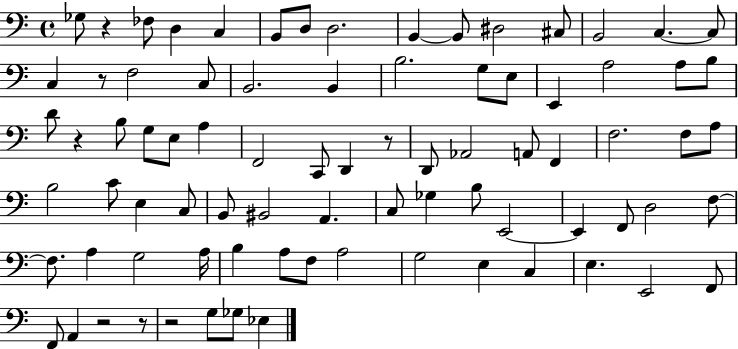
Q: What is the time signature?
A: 4/4